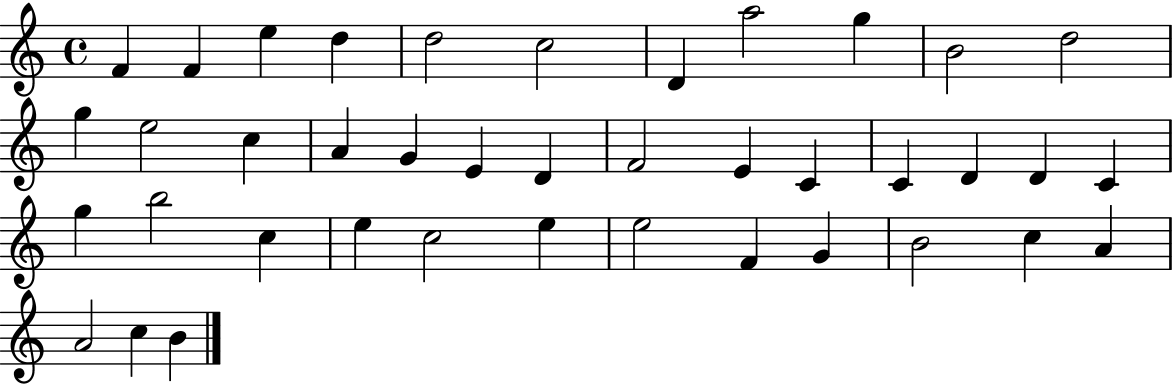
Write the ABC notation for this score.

X:1
T:
M:C
L:1/8
K:C
F2 F2 e2 d2 | d4 c4 | D2 a4 g2 | B4 d4 |
g2 e4 c2 | A2 G2 E2 D2 | F4 E2 C2 | C2 D2 D2 C2 |
g2 b4 c2 | e2 c4 e2 | e4 F2 G2 | B4 c2 A2 |
A4 c2 B2 |]